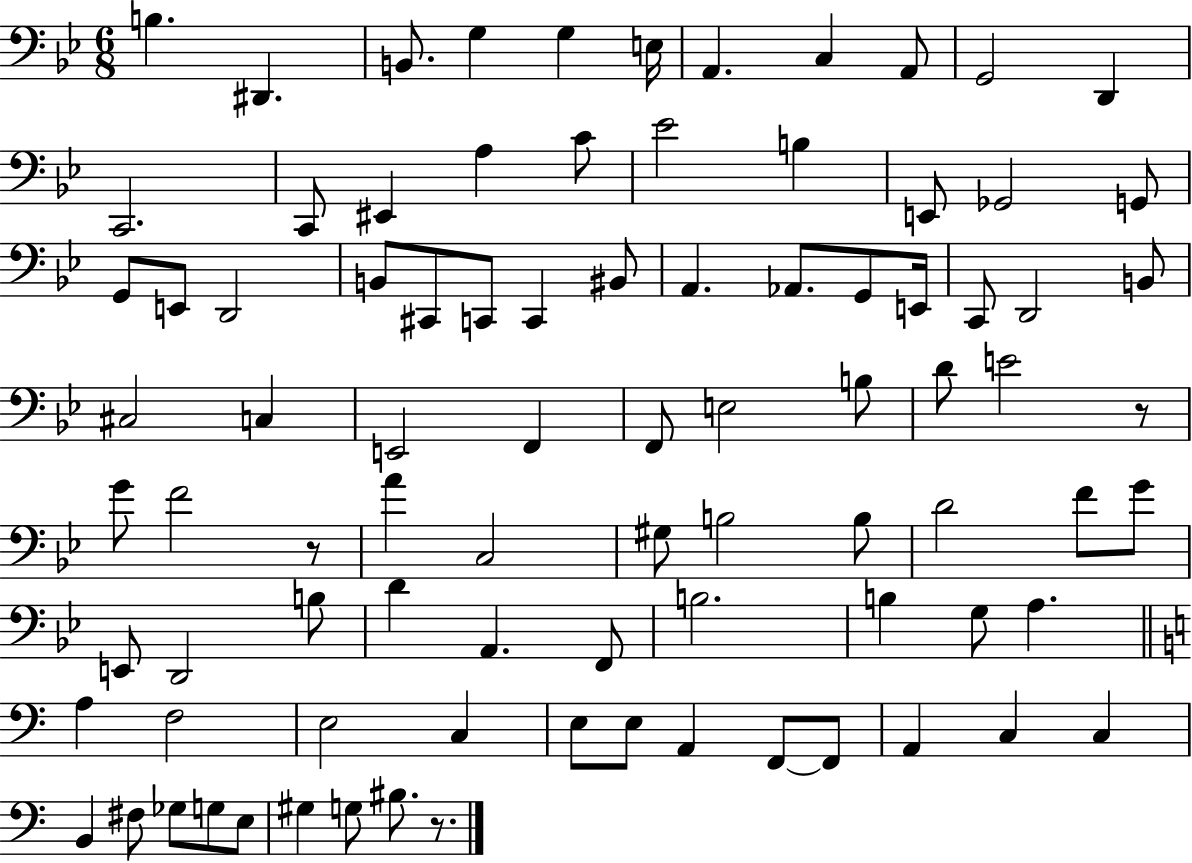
X:1
T:
M:6/8
L:1/8
K:Bb clef=bass
=B,3 ^D,,3 | =B,,3/2 G,2 G,2 =E,/2 | A,,3 C,2 A,, | G,,4 D,,2 |
C,,6 | C,, ^E,,2 A,2 C | E4 =B,2 | =E,, _G,,4 =G,, |
G,, =E,, D,,4 | =B,, ^C,, =C,, =C,,2 ^B,, | A,,3 _A,,3/2 G,, =E,,/2 | C,, D,,4 =B,, |
^C,4 =C,2 | =E,,4 F,,2 | F,, =E,4 =B, | D =E4 z |
G F4 z | A2 C,4 | ^G, =B,4 =B, | D4 F G |
=E,, D,,4 =B, | D2 A,,3 F,, | =B,6 | =B,2 G, A,3 ||
K:Am clef=bass
A,2 F,4 | E,4 C,2 | E, E, A,,2 F,,- F,, | A,,2 C,2 C,2 |
B,,2 ^F, _G, =G, E, | ^G,2 =G, ^B,3/2 z3/2 |]